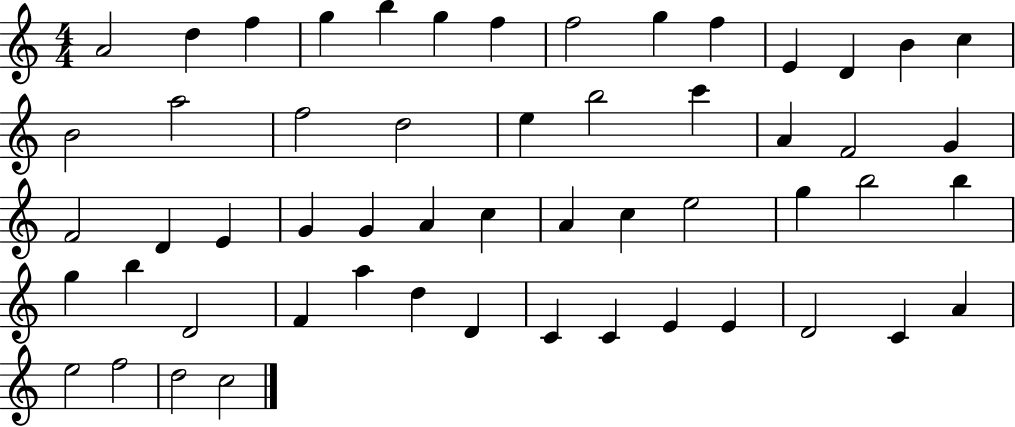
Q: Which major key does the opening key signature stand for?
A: C major